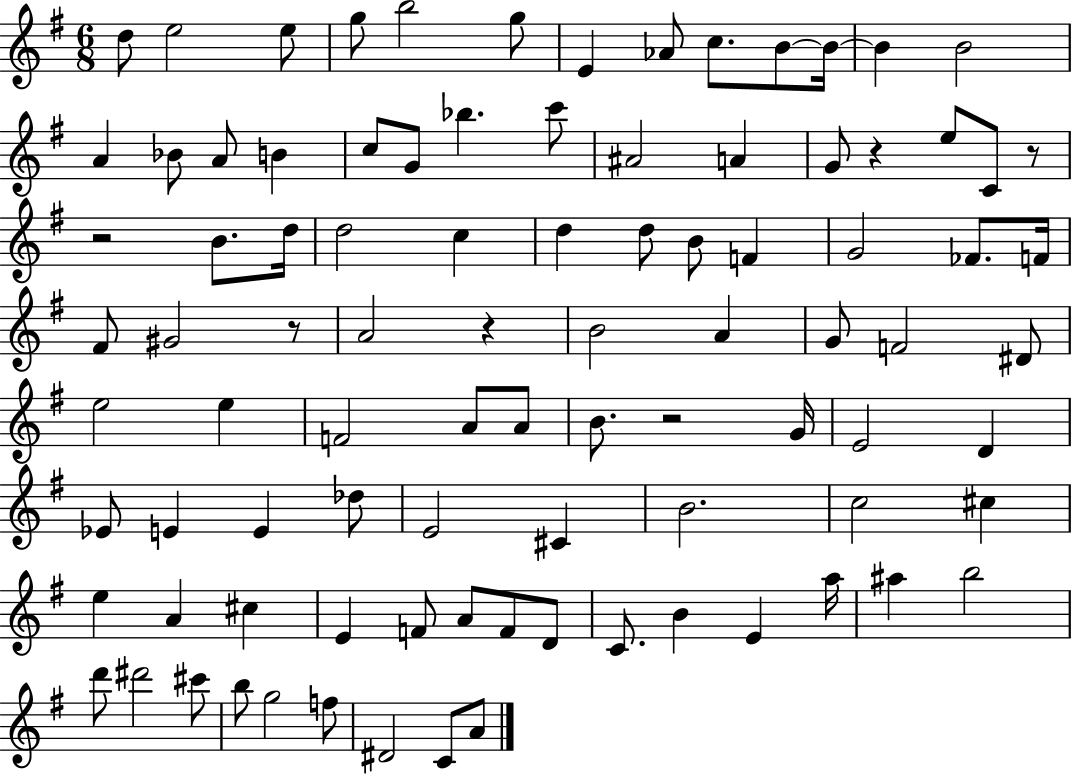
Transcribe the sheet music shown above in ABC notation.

X:1
T:
M:6/8
L:1/8
K:G
d e4 e | g b4 g | E2 _A c3/2 B- B/2- | B2 B4 |
A2 _B A =B2 | c G _b3 c' | ^A4 =A2 | G z2 e C z |
z4 B3/2 d/2 | d4 c2 | d2 d B =F2 | G4 _F3/2 =F/2 |
F ^G4 z | A4 z2 | B4 A2 | G =F4 ^D |
e4 e2 | =F4 A A | B3/2 z4 G/2 | E4 D2 |
_E =E2 =E2 _d | E4 ^C2 | B6 | c4 ^c2 |
e2 A2 ^c2 | E2 =F A =F D | C3/2 B2 E2 a/2 | ^a2 b4 |
d' ^d'4 ^c' | b g4 =f | ^D4 C A |]